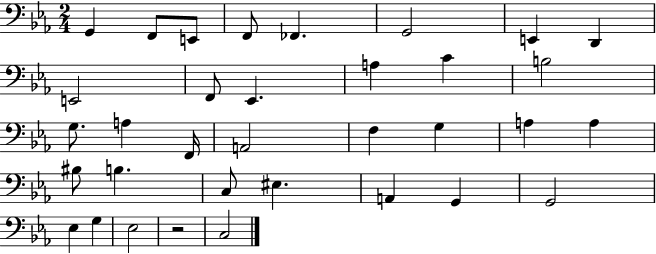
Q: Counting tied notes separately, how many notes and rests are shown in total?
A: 34